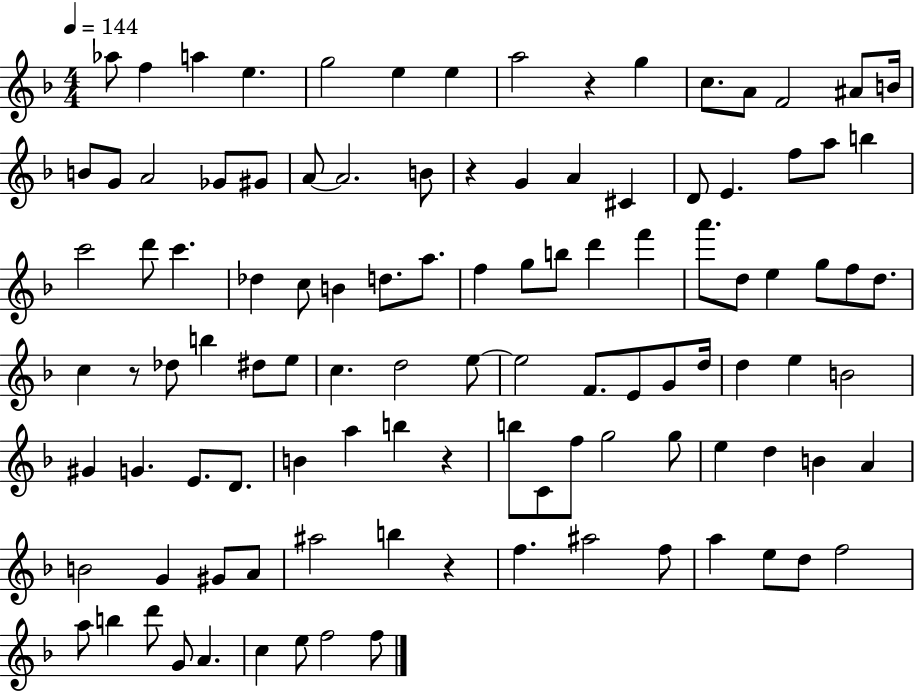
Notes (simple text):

Ab5/e F5/q A5/q E5/q. G5/h E5/q E5/q A5/h R/q G5/q C5/e. A4/e F4/h A#4/e B4/s B4/e G4/e A4/h Gb4/e G#4/e A4/e A4/h. B4/e R/q G4/q A4/q C#4/q D4/e E4/q. F5/e A5/e B5/q C6/h D6/e C6/q. Db5/q C5/e B4/q D5/e. A5/e. F5/q G5/e B5/e D6/q F6/q A6/e. D5/e E5/q G5/e F5/e D5/e. C5/q R/e Db5/e B5/q D#5/e E5/e C5/q. D5/h E5/e E5/h F4/e. E4/e G4/e D5/s D5/q E5/q B4/h G#4/q G4/q. E4/e. D4/e. B4/q A5/q B5/q R/q B5/e C4/e F5/e G5/h G5/e E5/q D5/q B4/q A4/q B4/h G4/q G#4/e A4/e A#5/h B5/q R/q F5/q. A#5/h F5/e A5/q E5/e D5/e F5/h A5/e B5/q D6/e G4/e A4/q. C5/q E5/e F5/h F5/e